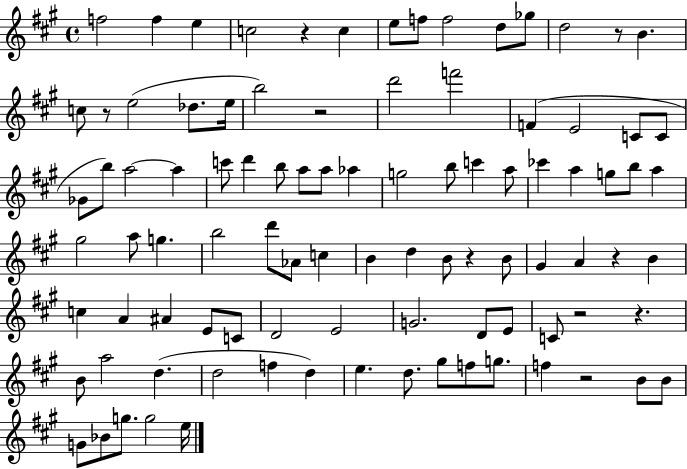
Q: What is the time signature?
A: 4/4